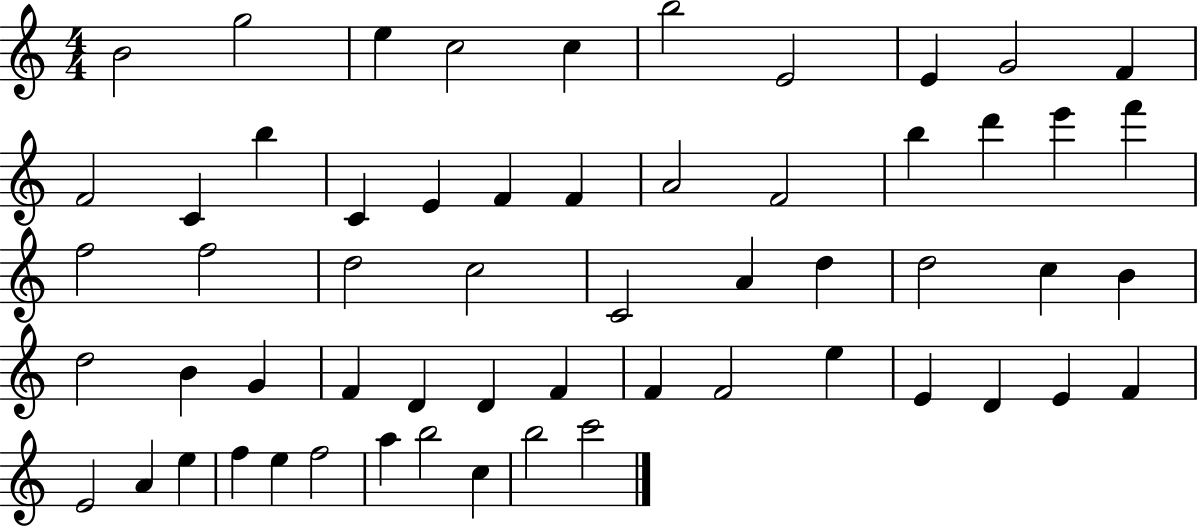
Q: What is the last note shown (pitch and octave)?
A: C6